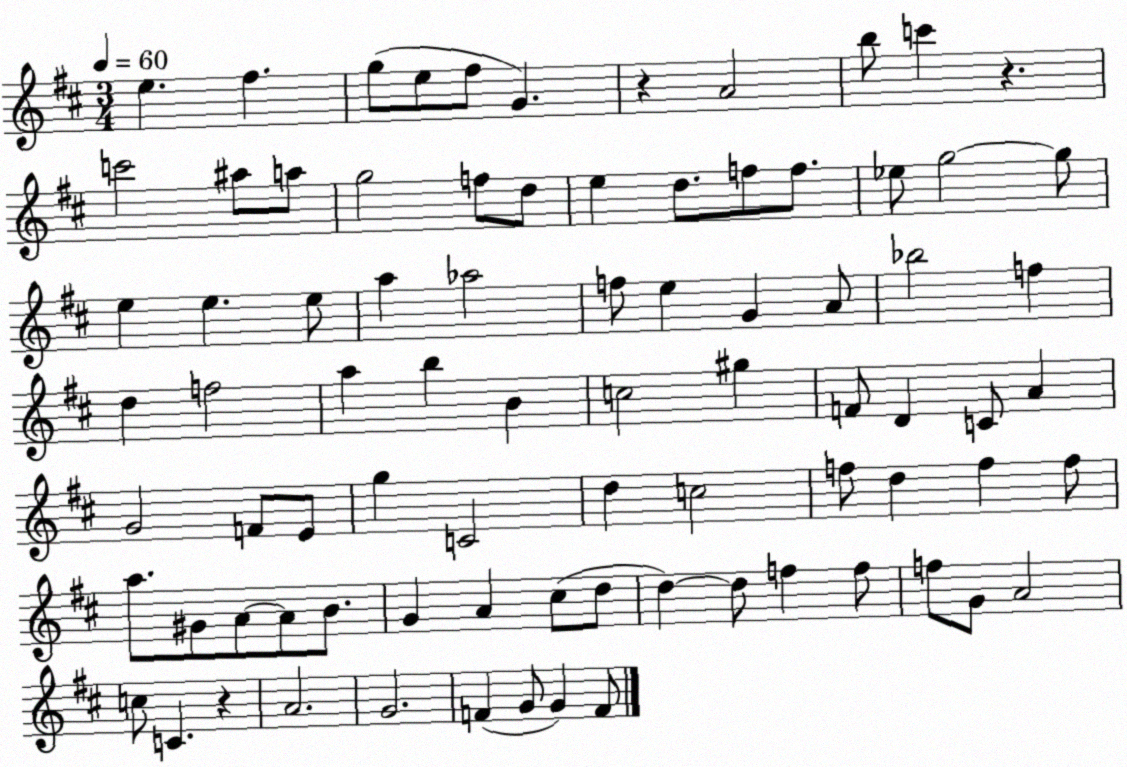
X:1
T:
M:3/4
L:1/8
Q:1/4=60
K:D
e3 f3 | (g e f G3) | z2 A4 | b =c'2 z3 |
=c'4 ^a =a | g4 =f d | e2 d3/2 =f =f3/2 | _e g4- g |
e2 e3 e | a2 _a4 | =f e2 G2 A | _b4 =f2 |
d2 =f4 | a2 b2 B2 | =c4 ^g2 | =F D2 =C A2 |
G4 =F E | g2 =C4 | d2 =c4 | =f d2 =f2 =f |
a3/2 ^G A- A B3/2 | G2 A2 (c d | d2-) d =f2 =f | =f G A4 |
=c =C3 z2 | A6 | G6 | (=F2 G G2) =F |]